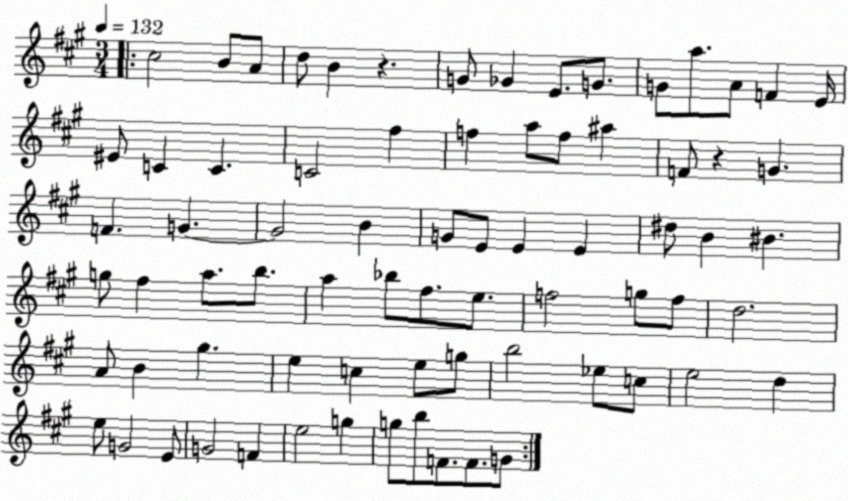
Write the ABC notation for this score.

X:1
T:
M:3/4
L:1/8
Q:1/4=132
K:A
|: c4 B A | d B2 z3 | =G _G2 E3/2 =G3/2 | =G a3/2 A =F2 E/2 |
^E =C2 =C3 | =C4 f2 | =f2 a =f ^a2 | =F z2 =G3 |
=F3 =G3- | =G4 B2 | =G E E2 E2 | ^d B2 ^B3 |
=g f2 a3/2 b3/2 | a2 _b f3/2 e3/2 | =f4 =g =f | d6 |
A B2 g3 | e2 =c2 e =g | b4 _e =c | e4 d2 |
e =G4 E | =G4 =F2 | e4 =g2 | =g b =F3/2 =F3/2 =G :|